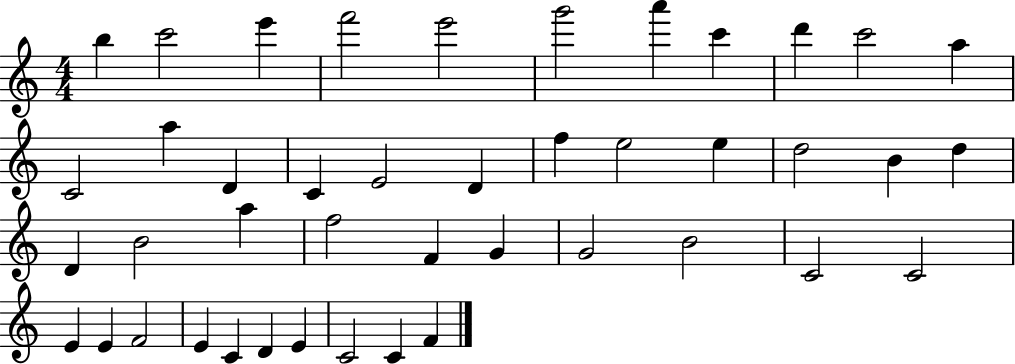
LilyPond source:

{
  \clef treble
  \numericTimeSignature
  \time 4/4
  \key c \major
  b''4 c'''2 e'''4 | f'''2 e'''2 | g'''2 a'''4 c'''4 | d'''4 c'''2 a''4 | \break c'2 a''4 d'4 | c'4 e'2 d'4 | f''4 e''2 e''4 | d''2 b'4 d''4 | \break d'4 b'2 a''4 | f''2 f'4 g'4 | g'2 b'2 | c'2 c'2 | \break e'4 e'4 f'2 | e'4 c'4 d'4 e'4 | c'2 c'4 f'4 | \bar "|."
}